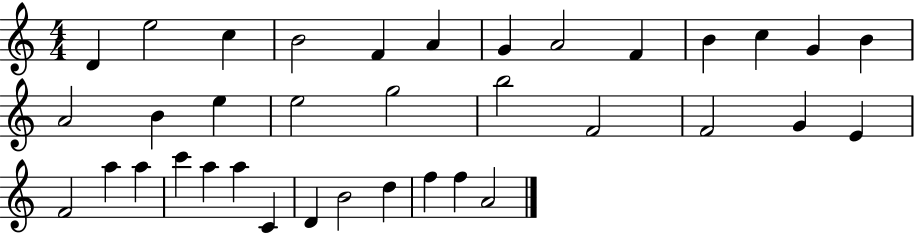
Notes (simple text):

D4/q E5/h C5/q B4/h F4/q A4/q G4/q A4/h F4/q B4/q C5/q G4/q B4/q A4/h B4/q E5/q E5/h G5/h B5/h F4/h F4/h G4/q E4/q F4/h A5/q A5/q C6/q A5/q A5/q C4/q D4/q B4/h D5/q F5/q F5/q A4/h